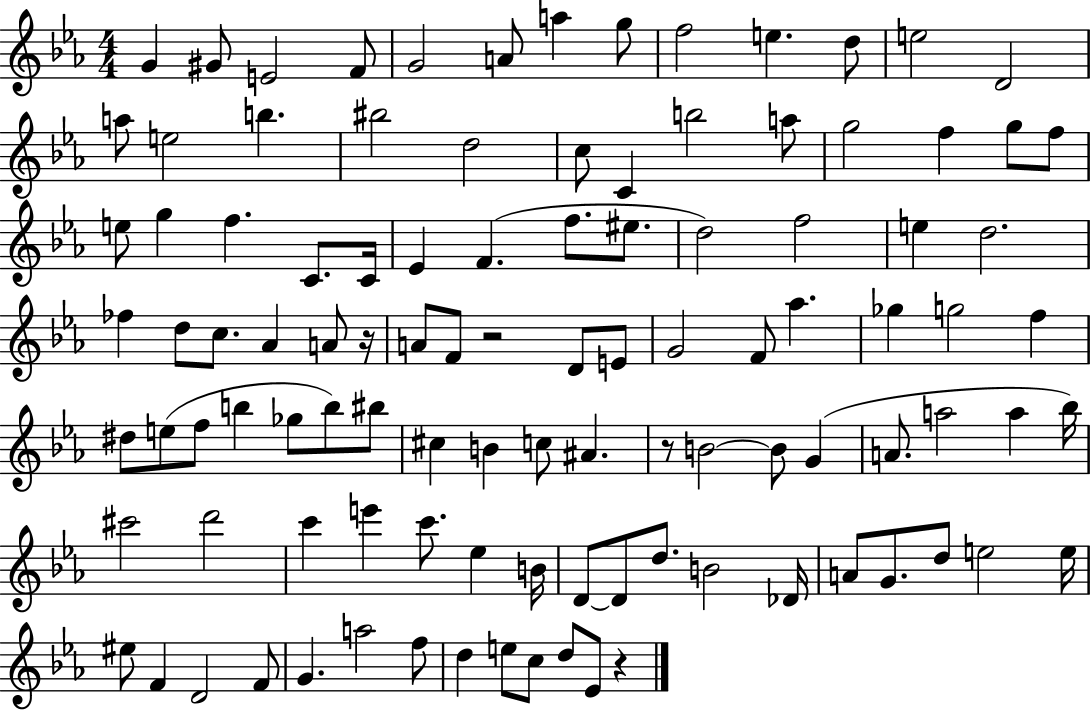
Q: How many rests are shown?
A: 4